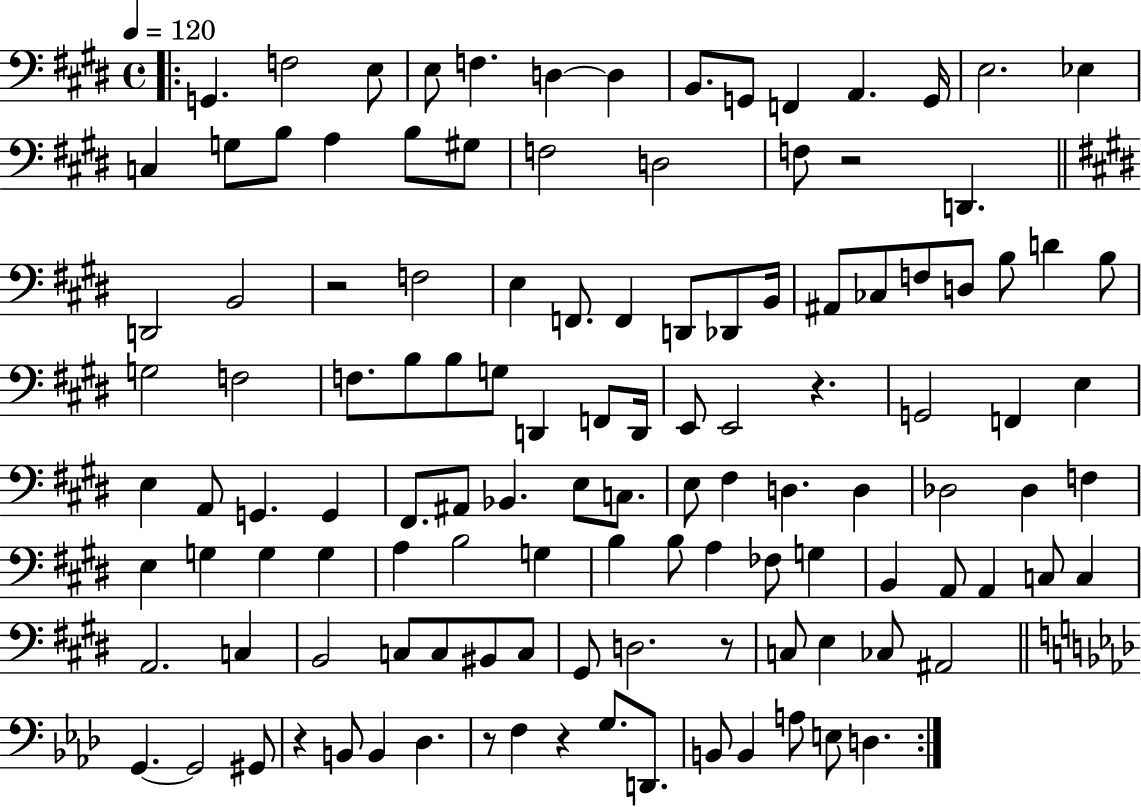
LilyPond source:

{
  \clef bass
  \time 4/4
  \defaultTimeSignature
  \key e \major
  \tempo 4 = 120
  \repeat volta 2 { \bar ".|:" g,4. f2 e8 | e8 f4. d4~ d4 | b,8. g,8 f,4 a,4. g,16 | e2. ees4 | \break c4 g8 b8 a4 b8 gis8 | f2 d2 | f8 r2 d,4. | \bar "||" \break \key e \major d,2 b,2 | r2 f2 | e4 f,8. f,4 d,8 des,8 b,16 | ais,8 ces8 f8 d8 b8 d'4 b8 | \break g2 f2 | f8. b8 b8 g8 d,4 f,8 d,16 | e,8 e,2 r4. | g,2 f,4 e4 | \break e4 a,8 g,4. g,4 | fis,8. ais,8 bes,4. e8 c8. | e8 fis4 d4. d4 | des2 des4 f4 | \break e4 g4 g4 g4 | a4 b2 g4 | b4 b8 a4 fes8 g4 | b,4 a,8 a,4 c8 c4 | \break a,2. c4 | b,2 c8 c8 bis,8 c8 | gis,8 d2. r8 | c8 e4 ces8 ais,2 | \break \bar "||" \break \key f \minor g,4.~ g,2 gis,8 | r4 b,8 b,4 des4. | r8 f4 r4 g8. d,8. | b,8 b,4 a8 e8 d4. | \break }
}